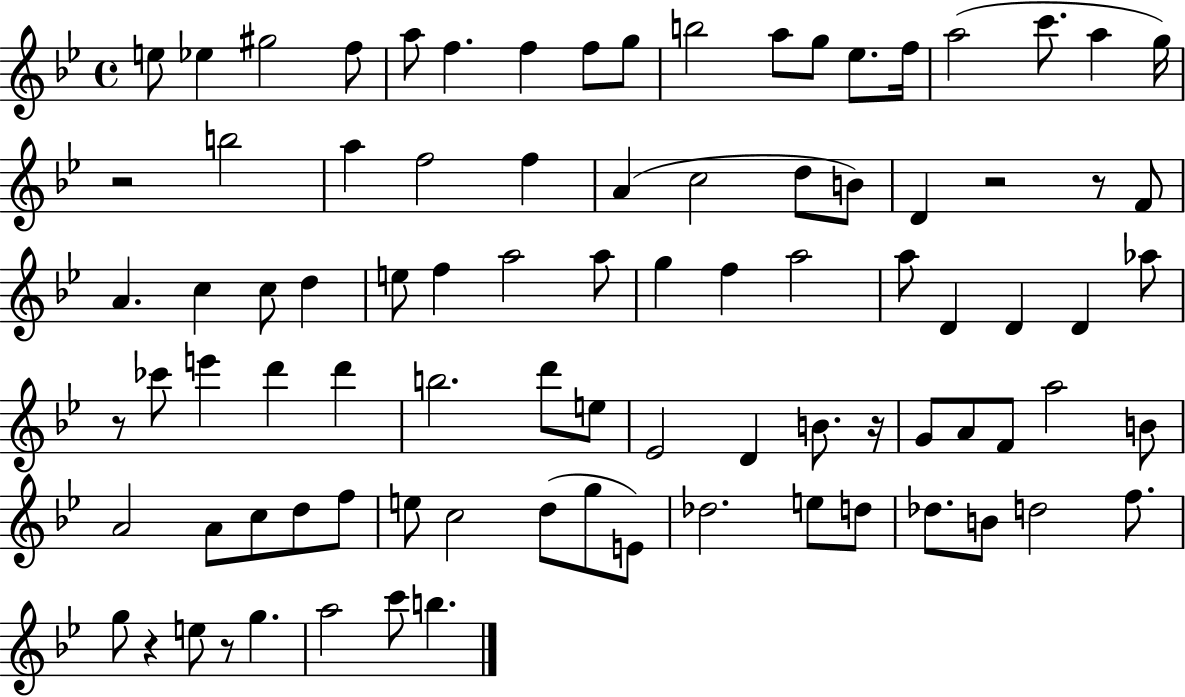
X:1
T:
M:C
L:1/8
K:Bb
=e _e2 ^g4 f | a f3 f2 f g | =b4 a g e3/2 f/2 | (a4 c'3/2 a2 g/2) |
z4 =b4 | a2 f4 f2 | (A2 c4 d =B) | D2 z4 z F |
A3 c2 c d2 | =e f2 a4 a | g2 f2 a4 | a D2 D2 D2 _a |
z _c' =e'2 d'2 d'2 | =b6 d' =e | E4 D2 =B3/2 z/2 | G A F a4 =B |
A4 A c d f | =e c4 (d g =E) | _d6 =e =d | _d3/2 =B =d4 f3/2 |
g z2 =e z g3 | a4 c' =b3 |]